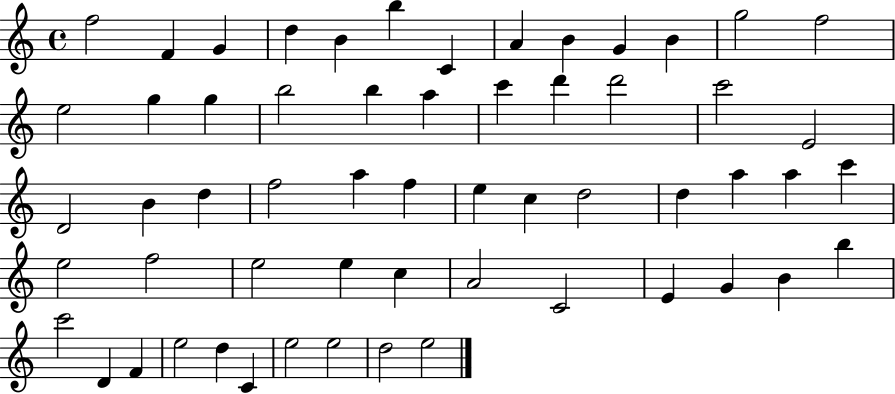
{
  \clef treble
  \time 4/4
  \defaultTimeSignature
  \key c \major
  f''2 f'4 g'4 | d''4 b'4 b''4 c'4 | a'4 b'4 g'4 b'4 | g''2 f''2 | \break e''2 g''4 g''4 | b''2 b''4 a''4 | c'''4 d'''4 d'''2 | c'''2 e'2 | \break d'2 b'4 d''4 | f''2 a''4 f''4 | e''4 c''4 d''2 | d''4 a''4 a''4 c'''4 | \break e''2 f''2 | e''2 e''4 c''4 | a'2 c'2 | e'4 g'4 b'4 b''4 | \break c'''2 d'4 f'4 | e''2 d''4 c'4 | e''2 e''2 | d''2 e''2 | \break \bar "|."
}